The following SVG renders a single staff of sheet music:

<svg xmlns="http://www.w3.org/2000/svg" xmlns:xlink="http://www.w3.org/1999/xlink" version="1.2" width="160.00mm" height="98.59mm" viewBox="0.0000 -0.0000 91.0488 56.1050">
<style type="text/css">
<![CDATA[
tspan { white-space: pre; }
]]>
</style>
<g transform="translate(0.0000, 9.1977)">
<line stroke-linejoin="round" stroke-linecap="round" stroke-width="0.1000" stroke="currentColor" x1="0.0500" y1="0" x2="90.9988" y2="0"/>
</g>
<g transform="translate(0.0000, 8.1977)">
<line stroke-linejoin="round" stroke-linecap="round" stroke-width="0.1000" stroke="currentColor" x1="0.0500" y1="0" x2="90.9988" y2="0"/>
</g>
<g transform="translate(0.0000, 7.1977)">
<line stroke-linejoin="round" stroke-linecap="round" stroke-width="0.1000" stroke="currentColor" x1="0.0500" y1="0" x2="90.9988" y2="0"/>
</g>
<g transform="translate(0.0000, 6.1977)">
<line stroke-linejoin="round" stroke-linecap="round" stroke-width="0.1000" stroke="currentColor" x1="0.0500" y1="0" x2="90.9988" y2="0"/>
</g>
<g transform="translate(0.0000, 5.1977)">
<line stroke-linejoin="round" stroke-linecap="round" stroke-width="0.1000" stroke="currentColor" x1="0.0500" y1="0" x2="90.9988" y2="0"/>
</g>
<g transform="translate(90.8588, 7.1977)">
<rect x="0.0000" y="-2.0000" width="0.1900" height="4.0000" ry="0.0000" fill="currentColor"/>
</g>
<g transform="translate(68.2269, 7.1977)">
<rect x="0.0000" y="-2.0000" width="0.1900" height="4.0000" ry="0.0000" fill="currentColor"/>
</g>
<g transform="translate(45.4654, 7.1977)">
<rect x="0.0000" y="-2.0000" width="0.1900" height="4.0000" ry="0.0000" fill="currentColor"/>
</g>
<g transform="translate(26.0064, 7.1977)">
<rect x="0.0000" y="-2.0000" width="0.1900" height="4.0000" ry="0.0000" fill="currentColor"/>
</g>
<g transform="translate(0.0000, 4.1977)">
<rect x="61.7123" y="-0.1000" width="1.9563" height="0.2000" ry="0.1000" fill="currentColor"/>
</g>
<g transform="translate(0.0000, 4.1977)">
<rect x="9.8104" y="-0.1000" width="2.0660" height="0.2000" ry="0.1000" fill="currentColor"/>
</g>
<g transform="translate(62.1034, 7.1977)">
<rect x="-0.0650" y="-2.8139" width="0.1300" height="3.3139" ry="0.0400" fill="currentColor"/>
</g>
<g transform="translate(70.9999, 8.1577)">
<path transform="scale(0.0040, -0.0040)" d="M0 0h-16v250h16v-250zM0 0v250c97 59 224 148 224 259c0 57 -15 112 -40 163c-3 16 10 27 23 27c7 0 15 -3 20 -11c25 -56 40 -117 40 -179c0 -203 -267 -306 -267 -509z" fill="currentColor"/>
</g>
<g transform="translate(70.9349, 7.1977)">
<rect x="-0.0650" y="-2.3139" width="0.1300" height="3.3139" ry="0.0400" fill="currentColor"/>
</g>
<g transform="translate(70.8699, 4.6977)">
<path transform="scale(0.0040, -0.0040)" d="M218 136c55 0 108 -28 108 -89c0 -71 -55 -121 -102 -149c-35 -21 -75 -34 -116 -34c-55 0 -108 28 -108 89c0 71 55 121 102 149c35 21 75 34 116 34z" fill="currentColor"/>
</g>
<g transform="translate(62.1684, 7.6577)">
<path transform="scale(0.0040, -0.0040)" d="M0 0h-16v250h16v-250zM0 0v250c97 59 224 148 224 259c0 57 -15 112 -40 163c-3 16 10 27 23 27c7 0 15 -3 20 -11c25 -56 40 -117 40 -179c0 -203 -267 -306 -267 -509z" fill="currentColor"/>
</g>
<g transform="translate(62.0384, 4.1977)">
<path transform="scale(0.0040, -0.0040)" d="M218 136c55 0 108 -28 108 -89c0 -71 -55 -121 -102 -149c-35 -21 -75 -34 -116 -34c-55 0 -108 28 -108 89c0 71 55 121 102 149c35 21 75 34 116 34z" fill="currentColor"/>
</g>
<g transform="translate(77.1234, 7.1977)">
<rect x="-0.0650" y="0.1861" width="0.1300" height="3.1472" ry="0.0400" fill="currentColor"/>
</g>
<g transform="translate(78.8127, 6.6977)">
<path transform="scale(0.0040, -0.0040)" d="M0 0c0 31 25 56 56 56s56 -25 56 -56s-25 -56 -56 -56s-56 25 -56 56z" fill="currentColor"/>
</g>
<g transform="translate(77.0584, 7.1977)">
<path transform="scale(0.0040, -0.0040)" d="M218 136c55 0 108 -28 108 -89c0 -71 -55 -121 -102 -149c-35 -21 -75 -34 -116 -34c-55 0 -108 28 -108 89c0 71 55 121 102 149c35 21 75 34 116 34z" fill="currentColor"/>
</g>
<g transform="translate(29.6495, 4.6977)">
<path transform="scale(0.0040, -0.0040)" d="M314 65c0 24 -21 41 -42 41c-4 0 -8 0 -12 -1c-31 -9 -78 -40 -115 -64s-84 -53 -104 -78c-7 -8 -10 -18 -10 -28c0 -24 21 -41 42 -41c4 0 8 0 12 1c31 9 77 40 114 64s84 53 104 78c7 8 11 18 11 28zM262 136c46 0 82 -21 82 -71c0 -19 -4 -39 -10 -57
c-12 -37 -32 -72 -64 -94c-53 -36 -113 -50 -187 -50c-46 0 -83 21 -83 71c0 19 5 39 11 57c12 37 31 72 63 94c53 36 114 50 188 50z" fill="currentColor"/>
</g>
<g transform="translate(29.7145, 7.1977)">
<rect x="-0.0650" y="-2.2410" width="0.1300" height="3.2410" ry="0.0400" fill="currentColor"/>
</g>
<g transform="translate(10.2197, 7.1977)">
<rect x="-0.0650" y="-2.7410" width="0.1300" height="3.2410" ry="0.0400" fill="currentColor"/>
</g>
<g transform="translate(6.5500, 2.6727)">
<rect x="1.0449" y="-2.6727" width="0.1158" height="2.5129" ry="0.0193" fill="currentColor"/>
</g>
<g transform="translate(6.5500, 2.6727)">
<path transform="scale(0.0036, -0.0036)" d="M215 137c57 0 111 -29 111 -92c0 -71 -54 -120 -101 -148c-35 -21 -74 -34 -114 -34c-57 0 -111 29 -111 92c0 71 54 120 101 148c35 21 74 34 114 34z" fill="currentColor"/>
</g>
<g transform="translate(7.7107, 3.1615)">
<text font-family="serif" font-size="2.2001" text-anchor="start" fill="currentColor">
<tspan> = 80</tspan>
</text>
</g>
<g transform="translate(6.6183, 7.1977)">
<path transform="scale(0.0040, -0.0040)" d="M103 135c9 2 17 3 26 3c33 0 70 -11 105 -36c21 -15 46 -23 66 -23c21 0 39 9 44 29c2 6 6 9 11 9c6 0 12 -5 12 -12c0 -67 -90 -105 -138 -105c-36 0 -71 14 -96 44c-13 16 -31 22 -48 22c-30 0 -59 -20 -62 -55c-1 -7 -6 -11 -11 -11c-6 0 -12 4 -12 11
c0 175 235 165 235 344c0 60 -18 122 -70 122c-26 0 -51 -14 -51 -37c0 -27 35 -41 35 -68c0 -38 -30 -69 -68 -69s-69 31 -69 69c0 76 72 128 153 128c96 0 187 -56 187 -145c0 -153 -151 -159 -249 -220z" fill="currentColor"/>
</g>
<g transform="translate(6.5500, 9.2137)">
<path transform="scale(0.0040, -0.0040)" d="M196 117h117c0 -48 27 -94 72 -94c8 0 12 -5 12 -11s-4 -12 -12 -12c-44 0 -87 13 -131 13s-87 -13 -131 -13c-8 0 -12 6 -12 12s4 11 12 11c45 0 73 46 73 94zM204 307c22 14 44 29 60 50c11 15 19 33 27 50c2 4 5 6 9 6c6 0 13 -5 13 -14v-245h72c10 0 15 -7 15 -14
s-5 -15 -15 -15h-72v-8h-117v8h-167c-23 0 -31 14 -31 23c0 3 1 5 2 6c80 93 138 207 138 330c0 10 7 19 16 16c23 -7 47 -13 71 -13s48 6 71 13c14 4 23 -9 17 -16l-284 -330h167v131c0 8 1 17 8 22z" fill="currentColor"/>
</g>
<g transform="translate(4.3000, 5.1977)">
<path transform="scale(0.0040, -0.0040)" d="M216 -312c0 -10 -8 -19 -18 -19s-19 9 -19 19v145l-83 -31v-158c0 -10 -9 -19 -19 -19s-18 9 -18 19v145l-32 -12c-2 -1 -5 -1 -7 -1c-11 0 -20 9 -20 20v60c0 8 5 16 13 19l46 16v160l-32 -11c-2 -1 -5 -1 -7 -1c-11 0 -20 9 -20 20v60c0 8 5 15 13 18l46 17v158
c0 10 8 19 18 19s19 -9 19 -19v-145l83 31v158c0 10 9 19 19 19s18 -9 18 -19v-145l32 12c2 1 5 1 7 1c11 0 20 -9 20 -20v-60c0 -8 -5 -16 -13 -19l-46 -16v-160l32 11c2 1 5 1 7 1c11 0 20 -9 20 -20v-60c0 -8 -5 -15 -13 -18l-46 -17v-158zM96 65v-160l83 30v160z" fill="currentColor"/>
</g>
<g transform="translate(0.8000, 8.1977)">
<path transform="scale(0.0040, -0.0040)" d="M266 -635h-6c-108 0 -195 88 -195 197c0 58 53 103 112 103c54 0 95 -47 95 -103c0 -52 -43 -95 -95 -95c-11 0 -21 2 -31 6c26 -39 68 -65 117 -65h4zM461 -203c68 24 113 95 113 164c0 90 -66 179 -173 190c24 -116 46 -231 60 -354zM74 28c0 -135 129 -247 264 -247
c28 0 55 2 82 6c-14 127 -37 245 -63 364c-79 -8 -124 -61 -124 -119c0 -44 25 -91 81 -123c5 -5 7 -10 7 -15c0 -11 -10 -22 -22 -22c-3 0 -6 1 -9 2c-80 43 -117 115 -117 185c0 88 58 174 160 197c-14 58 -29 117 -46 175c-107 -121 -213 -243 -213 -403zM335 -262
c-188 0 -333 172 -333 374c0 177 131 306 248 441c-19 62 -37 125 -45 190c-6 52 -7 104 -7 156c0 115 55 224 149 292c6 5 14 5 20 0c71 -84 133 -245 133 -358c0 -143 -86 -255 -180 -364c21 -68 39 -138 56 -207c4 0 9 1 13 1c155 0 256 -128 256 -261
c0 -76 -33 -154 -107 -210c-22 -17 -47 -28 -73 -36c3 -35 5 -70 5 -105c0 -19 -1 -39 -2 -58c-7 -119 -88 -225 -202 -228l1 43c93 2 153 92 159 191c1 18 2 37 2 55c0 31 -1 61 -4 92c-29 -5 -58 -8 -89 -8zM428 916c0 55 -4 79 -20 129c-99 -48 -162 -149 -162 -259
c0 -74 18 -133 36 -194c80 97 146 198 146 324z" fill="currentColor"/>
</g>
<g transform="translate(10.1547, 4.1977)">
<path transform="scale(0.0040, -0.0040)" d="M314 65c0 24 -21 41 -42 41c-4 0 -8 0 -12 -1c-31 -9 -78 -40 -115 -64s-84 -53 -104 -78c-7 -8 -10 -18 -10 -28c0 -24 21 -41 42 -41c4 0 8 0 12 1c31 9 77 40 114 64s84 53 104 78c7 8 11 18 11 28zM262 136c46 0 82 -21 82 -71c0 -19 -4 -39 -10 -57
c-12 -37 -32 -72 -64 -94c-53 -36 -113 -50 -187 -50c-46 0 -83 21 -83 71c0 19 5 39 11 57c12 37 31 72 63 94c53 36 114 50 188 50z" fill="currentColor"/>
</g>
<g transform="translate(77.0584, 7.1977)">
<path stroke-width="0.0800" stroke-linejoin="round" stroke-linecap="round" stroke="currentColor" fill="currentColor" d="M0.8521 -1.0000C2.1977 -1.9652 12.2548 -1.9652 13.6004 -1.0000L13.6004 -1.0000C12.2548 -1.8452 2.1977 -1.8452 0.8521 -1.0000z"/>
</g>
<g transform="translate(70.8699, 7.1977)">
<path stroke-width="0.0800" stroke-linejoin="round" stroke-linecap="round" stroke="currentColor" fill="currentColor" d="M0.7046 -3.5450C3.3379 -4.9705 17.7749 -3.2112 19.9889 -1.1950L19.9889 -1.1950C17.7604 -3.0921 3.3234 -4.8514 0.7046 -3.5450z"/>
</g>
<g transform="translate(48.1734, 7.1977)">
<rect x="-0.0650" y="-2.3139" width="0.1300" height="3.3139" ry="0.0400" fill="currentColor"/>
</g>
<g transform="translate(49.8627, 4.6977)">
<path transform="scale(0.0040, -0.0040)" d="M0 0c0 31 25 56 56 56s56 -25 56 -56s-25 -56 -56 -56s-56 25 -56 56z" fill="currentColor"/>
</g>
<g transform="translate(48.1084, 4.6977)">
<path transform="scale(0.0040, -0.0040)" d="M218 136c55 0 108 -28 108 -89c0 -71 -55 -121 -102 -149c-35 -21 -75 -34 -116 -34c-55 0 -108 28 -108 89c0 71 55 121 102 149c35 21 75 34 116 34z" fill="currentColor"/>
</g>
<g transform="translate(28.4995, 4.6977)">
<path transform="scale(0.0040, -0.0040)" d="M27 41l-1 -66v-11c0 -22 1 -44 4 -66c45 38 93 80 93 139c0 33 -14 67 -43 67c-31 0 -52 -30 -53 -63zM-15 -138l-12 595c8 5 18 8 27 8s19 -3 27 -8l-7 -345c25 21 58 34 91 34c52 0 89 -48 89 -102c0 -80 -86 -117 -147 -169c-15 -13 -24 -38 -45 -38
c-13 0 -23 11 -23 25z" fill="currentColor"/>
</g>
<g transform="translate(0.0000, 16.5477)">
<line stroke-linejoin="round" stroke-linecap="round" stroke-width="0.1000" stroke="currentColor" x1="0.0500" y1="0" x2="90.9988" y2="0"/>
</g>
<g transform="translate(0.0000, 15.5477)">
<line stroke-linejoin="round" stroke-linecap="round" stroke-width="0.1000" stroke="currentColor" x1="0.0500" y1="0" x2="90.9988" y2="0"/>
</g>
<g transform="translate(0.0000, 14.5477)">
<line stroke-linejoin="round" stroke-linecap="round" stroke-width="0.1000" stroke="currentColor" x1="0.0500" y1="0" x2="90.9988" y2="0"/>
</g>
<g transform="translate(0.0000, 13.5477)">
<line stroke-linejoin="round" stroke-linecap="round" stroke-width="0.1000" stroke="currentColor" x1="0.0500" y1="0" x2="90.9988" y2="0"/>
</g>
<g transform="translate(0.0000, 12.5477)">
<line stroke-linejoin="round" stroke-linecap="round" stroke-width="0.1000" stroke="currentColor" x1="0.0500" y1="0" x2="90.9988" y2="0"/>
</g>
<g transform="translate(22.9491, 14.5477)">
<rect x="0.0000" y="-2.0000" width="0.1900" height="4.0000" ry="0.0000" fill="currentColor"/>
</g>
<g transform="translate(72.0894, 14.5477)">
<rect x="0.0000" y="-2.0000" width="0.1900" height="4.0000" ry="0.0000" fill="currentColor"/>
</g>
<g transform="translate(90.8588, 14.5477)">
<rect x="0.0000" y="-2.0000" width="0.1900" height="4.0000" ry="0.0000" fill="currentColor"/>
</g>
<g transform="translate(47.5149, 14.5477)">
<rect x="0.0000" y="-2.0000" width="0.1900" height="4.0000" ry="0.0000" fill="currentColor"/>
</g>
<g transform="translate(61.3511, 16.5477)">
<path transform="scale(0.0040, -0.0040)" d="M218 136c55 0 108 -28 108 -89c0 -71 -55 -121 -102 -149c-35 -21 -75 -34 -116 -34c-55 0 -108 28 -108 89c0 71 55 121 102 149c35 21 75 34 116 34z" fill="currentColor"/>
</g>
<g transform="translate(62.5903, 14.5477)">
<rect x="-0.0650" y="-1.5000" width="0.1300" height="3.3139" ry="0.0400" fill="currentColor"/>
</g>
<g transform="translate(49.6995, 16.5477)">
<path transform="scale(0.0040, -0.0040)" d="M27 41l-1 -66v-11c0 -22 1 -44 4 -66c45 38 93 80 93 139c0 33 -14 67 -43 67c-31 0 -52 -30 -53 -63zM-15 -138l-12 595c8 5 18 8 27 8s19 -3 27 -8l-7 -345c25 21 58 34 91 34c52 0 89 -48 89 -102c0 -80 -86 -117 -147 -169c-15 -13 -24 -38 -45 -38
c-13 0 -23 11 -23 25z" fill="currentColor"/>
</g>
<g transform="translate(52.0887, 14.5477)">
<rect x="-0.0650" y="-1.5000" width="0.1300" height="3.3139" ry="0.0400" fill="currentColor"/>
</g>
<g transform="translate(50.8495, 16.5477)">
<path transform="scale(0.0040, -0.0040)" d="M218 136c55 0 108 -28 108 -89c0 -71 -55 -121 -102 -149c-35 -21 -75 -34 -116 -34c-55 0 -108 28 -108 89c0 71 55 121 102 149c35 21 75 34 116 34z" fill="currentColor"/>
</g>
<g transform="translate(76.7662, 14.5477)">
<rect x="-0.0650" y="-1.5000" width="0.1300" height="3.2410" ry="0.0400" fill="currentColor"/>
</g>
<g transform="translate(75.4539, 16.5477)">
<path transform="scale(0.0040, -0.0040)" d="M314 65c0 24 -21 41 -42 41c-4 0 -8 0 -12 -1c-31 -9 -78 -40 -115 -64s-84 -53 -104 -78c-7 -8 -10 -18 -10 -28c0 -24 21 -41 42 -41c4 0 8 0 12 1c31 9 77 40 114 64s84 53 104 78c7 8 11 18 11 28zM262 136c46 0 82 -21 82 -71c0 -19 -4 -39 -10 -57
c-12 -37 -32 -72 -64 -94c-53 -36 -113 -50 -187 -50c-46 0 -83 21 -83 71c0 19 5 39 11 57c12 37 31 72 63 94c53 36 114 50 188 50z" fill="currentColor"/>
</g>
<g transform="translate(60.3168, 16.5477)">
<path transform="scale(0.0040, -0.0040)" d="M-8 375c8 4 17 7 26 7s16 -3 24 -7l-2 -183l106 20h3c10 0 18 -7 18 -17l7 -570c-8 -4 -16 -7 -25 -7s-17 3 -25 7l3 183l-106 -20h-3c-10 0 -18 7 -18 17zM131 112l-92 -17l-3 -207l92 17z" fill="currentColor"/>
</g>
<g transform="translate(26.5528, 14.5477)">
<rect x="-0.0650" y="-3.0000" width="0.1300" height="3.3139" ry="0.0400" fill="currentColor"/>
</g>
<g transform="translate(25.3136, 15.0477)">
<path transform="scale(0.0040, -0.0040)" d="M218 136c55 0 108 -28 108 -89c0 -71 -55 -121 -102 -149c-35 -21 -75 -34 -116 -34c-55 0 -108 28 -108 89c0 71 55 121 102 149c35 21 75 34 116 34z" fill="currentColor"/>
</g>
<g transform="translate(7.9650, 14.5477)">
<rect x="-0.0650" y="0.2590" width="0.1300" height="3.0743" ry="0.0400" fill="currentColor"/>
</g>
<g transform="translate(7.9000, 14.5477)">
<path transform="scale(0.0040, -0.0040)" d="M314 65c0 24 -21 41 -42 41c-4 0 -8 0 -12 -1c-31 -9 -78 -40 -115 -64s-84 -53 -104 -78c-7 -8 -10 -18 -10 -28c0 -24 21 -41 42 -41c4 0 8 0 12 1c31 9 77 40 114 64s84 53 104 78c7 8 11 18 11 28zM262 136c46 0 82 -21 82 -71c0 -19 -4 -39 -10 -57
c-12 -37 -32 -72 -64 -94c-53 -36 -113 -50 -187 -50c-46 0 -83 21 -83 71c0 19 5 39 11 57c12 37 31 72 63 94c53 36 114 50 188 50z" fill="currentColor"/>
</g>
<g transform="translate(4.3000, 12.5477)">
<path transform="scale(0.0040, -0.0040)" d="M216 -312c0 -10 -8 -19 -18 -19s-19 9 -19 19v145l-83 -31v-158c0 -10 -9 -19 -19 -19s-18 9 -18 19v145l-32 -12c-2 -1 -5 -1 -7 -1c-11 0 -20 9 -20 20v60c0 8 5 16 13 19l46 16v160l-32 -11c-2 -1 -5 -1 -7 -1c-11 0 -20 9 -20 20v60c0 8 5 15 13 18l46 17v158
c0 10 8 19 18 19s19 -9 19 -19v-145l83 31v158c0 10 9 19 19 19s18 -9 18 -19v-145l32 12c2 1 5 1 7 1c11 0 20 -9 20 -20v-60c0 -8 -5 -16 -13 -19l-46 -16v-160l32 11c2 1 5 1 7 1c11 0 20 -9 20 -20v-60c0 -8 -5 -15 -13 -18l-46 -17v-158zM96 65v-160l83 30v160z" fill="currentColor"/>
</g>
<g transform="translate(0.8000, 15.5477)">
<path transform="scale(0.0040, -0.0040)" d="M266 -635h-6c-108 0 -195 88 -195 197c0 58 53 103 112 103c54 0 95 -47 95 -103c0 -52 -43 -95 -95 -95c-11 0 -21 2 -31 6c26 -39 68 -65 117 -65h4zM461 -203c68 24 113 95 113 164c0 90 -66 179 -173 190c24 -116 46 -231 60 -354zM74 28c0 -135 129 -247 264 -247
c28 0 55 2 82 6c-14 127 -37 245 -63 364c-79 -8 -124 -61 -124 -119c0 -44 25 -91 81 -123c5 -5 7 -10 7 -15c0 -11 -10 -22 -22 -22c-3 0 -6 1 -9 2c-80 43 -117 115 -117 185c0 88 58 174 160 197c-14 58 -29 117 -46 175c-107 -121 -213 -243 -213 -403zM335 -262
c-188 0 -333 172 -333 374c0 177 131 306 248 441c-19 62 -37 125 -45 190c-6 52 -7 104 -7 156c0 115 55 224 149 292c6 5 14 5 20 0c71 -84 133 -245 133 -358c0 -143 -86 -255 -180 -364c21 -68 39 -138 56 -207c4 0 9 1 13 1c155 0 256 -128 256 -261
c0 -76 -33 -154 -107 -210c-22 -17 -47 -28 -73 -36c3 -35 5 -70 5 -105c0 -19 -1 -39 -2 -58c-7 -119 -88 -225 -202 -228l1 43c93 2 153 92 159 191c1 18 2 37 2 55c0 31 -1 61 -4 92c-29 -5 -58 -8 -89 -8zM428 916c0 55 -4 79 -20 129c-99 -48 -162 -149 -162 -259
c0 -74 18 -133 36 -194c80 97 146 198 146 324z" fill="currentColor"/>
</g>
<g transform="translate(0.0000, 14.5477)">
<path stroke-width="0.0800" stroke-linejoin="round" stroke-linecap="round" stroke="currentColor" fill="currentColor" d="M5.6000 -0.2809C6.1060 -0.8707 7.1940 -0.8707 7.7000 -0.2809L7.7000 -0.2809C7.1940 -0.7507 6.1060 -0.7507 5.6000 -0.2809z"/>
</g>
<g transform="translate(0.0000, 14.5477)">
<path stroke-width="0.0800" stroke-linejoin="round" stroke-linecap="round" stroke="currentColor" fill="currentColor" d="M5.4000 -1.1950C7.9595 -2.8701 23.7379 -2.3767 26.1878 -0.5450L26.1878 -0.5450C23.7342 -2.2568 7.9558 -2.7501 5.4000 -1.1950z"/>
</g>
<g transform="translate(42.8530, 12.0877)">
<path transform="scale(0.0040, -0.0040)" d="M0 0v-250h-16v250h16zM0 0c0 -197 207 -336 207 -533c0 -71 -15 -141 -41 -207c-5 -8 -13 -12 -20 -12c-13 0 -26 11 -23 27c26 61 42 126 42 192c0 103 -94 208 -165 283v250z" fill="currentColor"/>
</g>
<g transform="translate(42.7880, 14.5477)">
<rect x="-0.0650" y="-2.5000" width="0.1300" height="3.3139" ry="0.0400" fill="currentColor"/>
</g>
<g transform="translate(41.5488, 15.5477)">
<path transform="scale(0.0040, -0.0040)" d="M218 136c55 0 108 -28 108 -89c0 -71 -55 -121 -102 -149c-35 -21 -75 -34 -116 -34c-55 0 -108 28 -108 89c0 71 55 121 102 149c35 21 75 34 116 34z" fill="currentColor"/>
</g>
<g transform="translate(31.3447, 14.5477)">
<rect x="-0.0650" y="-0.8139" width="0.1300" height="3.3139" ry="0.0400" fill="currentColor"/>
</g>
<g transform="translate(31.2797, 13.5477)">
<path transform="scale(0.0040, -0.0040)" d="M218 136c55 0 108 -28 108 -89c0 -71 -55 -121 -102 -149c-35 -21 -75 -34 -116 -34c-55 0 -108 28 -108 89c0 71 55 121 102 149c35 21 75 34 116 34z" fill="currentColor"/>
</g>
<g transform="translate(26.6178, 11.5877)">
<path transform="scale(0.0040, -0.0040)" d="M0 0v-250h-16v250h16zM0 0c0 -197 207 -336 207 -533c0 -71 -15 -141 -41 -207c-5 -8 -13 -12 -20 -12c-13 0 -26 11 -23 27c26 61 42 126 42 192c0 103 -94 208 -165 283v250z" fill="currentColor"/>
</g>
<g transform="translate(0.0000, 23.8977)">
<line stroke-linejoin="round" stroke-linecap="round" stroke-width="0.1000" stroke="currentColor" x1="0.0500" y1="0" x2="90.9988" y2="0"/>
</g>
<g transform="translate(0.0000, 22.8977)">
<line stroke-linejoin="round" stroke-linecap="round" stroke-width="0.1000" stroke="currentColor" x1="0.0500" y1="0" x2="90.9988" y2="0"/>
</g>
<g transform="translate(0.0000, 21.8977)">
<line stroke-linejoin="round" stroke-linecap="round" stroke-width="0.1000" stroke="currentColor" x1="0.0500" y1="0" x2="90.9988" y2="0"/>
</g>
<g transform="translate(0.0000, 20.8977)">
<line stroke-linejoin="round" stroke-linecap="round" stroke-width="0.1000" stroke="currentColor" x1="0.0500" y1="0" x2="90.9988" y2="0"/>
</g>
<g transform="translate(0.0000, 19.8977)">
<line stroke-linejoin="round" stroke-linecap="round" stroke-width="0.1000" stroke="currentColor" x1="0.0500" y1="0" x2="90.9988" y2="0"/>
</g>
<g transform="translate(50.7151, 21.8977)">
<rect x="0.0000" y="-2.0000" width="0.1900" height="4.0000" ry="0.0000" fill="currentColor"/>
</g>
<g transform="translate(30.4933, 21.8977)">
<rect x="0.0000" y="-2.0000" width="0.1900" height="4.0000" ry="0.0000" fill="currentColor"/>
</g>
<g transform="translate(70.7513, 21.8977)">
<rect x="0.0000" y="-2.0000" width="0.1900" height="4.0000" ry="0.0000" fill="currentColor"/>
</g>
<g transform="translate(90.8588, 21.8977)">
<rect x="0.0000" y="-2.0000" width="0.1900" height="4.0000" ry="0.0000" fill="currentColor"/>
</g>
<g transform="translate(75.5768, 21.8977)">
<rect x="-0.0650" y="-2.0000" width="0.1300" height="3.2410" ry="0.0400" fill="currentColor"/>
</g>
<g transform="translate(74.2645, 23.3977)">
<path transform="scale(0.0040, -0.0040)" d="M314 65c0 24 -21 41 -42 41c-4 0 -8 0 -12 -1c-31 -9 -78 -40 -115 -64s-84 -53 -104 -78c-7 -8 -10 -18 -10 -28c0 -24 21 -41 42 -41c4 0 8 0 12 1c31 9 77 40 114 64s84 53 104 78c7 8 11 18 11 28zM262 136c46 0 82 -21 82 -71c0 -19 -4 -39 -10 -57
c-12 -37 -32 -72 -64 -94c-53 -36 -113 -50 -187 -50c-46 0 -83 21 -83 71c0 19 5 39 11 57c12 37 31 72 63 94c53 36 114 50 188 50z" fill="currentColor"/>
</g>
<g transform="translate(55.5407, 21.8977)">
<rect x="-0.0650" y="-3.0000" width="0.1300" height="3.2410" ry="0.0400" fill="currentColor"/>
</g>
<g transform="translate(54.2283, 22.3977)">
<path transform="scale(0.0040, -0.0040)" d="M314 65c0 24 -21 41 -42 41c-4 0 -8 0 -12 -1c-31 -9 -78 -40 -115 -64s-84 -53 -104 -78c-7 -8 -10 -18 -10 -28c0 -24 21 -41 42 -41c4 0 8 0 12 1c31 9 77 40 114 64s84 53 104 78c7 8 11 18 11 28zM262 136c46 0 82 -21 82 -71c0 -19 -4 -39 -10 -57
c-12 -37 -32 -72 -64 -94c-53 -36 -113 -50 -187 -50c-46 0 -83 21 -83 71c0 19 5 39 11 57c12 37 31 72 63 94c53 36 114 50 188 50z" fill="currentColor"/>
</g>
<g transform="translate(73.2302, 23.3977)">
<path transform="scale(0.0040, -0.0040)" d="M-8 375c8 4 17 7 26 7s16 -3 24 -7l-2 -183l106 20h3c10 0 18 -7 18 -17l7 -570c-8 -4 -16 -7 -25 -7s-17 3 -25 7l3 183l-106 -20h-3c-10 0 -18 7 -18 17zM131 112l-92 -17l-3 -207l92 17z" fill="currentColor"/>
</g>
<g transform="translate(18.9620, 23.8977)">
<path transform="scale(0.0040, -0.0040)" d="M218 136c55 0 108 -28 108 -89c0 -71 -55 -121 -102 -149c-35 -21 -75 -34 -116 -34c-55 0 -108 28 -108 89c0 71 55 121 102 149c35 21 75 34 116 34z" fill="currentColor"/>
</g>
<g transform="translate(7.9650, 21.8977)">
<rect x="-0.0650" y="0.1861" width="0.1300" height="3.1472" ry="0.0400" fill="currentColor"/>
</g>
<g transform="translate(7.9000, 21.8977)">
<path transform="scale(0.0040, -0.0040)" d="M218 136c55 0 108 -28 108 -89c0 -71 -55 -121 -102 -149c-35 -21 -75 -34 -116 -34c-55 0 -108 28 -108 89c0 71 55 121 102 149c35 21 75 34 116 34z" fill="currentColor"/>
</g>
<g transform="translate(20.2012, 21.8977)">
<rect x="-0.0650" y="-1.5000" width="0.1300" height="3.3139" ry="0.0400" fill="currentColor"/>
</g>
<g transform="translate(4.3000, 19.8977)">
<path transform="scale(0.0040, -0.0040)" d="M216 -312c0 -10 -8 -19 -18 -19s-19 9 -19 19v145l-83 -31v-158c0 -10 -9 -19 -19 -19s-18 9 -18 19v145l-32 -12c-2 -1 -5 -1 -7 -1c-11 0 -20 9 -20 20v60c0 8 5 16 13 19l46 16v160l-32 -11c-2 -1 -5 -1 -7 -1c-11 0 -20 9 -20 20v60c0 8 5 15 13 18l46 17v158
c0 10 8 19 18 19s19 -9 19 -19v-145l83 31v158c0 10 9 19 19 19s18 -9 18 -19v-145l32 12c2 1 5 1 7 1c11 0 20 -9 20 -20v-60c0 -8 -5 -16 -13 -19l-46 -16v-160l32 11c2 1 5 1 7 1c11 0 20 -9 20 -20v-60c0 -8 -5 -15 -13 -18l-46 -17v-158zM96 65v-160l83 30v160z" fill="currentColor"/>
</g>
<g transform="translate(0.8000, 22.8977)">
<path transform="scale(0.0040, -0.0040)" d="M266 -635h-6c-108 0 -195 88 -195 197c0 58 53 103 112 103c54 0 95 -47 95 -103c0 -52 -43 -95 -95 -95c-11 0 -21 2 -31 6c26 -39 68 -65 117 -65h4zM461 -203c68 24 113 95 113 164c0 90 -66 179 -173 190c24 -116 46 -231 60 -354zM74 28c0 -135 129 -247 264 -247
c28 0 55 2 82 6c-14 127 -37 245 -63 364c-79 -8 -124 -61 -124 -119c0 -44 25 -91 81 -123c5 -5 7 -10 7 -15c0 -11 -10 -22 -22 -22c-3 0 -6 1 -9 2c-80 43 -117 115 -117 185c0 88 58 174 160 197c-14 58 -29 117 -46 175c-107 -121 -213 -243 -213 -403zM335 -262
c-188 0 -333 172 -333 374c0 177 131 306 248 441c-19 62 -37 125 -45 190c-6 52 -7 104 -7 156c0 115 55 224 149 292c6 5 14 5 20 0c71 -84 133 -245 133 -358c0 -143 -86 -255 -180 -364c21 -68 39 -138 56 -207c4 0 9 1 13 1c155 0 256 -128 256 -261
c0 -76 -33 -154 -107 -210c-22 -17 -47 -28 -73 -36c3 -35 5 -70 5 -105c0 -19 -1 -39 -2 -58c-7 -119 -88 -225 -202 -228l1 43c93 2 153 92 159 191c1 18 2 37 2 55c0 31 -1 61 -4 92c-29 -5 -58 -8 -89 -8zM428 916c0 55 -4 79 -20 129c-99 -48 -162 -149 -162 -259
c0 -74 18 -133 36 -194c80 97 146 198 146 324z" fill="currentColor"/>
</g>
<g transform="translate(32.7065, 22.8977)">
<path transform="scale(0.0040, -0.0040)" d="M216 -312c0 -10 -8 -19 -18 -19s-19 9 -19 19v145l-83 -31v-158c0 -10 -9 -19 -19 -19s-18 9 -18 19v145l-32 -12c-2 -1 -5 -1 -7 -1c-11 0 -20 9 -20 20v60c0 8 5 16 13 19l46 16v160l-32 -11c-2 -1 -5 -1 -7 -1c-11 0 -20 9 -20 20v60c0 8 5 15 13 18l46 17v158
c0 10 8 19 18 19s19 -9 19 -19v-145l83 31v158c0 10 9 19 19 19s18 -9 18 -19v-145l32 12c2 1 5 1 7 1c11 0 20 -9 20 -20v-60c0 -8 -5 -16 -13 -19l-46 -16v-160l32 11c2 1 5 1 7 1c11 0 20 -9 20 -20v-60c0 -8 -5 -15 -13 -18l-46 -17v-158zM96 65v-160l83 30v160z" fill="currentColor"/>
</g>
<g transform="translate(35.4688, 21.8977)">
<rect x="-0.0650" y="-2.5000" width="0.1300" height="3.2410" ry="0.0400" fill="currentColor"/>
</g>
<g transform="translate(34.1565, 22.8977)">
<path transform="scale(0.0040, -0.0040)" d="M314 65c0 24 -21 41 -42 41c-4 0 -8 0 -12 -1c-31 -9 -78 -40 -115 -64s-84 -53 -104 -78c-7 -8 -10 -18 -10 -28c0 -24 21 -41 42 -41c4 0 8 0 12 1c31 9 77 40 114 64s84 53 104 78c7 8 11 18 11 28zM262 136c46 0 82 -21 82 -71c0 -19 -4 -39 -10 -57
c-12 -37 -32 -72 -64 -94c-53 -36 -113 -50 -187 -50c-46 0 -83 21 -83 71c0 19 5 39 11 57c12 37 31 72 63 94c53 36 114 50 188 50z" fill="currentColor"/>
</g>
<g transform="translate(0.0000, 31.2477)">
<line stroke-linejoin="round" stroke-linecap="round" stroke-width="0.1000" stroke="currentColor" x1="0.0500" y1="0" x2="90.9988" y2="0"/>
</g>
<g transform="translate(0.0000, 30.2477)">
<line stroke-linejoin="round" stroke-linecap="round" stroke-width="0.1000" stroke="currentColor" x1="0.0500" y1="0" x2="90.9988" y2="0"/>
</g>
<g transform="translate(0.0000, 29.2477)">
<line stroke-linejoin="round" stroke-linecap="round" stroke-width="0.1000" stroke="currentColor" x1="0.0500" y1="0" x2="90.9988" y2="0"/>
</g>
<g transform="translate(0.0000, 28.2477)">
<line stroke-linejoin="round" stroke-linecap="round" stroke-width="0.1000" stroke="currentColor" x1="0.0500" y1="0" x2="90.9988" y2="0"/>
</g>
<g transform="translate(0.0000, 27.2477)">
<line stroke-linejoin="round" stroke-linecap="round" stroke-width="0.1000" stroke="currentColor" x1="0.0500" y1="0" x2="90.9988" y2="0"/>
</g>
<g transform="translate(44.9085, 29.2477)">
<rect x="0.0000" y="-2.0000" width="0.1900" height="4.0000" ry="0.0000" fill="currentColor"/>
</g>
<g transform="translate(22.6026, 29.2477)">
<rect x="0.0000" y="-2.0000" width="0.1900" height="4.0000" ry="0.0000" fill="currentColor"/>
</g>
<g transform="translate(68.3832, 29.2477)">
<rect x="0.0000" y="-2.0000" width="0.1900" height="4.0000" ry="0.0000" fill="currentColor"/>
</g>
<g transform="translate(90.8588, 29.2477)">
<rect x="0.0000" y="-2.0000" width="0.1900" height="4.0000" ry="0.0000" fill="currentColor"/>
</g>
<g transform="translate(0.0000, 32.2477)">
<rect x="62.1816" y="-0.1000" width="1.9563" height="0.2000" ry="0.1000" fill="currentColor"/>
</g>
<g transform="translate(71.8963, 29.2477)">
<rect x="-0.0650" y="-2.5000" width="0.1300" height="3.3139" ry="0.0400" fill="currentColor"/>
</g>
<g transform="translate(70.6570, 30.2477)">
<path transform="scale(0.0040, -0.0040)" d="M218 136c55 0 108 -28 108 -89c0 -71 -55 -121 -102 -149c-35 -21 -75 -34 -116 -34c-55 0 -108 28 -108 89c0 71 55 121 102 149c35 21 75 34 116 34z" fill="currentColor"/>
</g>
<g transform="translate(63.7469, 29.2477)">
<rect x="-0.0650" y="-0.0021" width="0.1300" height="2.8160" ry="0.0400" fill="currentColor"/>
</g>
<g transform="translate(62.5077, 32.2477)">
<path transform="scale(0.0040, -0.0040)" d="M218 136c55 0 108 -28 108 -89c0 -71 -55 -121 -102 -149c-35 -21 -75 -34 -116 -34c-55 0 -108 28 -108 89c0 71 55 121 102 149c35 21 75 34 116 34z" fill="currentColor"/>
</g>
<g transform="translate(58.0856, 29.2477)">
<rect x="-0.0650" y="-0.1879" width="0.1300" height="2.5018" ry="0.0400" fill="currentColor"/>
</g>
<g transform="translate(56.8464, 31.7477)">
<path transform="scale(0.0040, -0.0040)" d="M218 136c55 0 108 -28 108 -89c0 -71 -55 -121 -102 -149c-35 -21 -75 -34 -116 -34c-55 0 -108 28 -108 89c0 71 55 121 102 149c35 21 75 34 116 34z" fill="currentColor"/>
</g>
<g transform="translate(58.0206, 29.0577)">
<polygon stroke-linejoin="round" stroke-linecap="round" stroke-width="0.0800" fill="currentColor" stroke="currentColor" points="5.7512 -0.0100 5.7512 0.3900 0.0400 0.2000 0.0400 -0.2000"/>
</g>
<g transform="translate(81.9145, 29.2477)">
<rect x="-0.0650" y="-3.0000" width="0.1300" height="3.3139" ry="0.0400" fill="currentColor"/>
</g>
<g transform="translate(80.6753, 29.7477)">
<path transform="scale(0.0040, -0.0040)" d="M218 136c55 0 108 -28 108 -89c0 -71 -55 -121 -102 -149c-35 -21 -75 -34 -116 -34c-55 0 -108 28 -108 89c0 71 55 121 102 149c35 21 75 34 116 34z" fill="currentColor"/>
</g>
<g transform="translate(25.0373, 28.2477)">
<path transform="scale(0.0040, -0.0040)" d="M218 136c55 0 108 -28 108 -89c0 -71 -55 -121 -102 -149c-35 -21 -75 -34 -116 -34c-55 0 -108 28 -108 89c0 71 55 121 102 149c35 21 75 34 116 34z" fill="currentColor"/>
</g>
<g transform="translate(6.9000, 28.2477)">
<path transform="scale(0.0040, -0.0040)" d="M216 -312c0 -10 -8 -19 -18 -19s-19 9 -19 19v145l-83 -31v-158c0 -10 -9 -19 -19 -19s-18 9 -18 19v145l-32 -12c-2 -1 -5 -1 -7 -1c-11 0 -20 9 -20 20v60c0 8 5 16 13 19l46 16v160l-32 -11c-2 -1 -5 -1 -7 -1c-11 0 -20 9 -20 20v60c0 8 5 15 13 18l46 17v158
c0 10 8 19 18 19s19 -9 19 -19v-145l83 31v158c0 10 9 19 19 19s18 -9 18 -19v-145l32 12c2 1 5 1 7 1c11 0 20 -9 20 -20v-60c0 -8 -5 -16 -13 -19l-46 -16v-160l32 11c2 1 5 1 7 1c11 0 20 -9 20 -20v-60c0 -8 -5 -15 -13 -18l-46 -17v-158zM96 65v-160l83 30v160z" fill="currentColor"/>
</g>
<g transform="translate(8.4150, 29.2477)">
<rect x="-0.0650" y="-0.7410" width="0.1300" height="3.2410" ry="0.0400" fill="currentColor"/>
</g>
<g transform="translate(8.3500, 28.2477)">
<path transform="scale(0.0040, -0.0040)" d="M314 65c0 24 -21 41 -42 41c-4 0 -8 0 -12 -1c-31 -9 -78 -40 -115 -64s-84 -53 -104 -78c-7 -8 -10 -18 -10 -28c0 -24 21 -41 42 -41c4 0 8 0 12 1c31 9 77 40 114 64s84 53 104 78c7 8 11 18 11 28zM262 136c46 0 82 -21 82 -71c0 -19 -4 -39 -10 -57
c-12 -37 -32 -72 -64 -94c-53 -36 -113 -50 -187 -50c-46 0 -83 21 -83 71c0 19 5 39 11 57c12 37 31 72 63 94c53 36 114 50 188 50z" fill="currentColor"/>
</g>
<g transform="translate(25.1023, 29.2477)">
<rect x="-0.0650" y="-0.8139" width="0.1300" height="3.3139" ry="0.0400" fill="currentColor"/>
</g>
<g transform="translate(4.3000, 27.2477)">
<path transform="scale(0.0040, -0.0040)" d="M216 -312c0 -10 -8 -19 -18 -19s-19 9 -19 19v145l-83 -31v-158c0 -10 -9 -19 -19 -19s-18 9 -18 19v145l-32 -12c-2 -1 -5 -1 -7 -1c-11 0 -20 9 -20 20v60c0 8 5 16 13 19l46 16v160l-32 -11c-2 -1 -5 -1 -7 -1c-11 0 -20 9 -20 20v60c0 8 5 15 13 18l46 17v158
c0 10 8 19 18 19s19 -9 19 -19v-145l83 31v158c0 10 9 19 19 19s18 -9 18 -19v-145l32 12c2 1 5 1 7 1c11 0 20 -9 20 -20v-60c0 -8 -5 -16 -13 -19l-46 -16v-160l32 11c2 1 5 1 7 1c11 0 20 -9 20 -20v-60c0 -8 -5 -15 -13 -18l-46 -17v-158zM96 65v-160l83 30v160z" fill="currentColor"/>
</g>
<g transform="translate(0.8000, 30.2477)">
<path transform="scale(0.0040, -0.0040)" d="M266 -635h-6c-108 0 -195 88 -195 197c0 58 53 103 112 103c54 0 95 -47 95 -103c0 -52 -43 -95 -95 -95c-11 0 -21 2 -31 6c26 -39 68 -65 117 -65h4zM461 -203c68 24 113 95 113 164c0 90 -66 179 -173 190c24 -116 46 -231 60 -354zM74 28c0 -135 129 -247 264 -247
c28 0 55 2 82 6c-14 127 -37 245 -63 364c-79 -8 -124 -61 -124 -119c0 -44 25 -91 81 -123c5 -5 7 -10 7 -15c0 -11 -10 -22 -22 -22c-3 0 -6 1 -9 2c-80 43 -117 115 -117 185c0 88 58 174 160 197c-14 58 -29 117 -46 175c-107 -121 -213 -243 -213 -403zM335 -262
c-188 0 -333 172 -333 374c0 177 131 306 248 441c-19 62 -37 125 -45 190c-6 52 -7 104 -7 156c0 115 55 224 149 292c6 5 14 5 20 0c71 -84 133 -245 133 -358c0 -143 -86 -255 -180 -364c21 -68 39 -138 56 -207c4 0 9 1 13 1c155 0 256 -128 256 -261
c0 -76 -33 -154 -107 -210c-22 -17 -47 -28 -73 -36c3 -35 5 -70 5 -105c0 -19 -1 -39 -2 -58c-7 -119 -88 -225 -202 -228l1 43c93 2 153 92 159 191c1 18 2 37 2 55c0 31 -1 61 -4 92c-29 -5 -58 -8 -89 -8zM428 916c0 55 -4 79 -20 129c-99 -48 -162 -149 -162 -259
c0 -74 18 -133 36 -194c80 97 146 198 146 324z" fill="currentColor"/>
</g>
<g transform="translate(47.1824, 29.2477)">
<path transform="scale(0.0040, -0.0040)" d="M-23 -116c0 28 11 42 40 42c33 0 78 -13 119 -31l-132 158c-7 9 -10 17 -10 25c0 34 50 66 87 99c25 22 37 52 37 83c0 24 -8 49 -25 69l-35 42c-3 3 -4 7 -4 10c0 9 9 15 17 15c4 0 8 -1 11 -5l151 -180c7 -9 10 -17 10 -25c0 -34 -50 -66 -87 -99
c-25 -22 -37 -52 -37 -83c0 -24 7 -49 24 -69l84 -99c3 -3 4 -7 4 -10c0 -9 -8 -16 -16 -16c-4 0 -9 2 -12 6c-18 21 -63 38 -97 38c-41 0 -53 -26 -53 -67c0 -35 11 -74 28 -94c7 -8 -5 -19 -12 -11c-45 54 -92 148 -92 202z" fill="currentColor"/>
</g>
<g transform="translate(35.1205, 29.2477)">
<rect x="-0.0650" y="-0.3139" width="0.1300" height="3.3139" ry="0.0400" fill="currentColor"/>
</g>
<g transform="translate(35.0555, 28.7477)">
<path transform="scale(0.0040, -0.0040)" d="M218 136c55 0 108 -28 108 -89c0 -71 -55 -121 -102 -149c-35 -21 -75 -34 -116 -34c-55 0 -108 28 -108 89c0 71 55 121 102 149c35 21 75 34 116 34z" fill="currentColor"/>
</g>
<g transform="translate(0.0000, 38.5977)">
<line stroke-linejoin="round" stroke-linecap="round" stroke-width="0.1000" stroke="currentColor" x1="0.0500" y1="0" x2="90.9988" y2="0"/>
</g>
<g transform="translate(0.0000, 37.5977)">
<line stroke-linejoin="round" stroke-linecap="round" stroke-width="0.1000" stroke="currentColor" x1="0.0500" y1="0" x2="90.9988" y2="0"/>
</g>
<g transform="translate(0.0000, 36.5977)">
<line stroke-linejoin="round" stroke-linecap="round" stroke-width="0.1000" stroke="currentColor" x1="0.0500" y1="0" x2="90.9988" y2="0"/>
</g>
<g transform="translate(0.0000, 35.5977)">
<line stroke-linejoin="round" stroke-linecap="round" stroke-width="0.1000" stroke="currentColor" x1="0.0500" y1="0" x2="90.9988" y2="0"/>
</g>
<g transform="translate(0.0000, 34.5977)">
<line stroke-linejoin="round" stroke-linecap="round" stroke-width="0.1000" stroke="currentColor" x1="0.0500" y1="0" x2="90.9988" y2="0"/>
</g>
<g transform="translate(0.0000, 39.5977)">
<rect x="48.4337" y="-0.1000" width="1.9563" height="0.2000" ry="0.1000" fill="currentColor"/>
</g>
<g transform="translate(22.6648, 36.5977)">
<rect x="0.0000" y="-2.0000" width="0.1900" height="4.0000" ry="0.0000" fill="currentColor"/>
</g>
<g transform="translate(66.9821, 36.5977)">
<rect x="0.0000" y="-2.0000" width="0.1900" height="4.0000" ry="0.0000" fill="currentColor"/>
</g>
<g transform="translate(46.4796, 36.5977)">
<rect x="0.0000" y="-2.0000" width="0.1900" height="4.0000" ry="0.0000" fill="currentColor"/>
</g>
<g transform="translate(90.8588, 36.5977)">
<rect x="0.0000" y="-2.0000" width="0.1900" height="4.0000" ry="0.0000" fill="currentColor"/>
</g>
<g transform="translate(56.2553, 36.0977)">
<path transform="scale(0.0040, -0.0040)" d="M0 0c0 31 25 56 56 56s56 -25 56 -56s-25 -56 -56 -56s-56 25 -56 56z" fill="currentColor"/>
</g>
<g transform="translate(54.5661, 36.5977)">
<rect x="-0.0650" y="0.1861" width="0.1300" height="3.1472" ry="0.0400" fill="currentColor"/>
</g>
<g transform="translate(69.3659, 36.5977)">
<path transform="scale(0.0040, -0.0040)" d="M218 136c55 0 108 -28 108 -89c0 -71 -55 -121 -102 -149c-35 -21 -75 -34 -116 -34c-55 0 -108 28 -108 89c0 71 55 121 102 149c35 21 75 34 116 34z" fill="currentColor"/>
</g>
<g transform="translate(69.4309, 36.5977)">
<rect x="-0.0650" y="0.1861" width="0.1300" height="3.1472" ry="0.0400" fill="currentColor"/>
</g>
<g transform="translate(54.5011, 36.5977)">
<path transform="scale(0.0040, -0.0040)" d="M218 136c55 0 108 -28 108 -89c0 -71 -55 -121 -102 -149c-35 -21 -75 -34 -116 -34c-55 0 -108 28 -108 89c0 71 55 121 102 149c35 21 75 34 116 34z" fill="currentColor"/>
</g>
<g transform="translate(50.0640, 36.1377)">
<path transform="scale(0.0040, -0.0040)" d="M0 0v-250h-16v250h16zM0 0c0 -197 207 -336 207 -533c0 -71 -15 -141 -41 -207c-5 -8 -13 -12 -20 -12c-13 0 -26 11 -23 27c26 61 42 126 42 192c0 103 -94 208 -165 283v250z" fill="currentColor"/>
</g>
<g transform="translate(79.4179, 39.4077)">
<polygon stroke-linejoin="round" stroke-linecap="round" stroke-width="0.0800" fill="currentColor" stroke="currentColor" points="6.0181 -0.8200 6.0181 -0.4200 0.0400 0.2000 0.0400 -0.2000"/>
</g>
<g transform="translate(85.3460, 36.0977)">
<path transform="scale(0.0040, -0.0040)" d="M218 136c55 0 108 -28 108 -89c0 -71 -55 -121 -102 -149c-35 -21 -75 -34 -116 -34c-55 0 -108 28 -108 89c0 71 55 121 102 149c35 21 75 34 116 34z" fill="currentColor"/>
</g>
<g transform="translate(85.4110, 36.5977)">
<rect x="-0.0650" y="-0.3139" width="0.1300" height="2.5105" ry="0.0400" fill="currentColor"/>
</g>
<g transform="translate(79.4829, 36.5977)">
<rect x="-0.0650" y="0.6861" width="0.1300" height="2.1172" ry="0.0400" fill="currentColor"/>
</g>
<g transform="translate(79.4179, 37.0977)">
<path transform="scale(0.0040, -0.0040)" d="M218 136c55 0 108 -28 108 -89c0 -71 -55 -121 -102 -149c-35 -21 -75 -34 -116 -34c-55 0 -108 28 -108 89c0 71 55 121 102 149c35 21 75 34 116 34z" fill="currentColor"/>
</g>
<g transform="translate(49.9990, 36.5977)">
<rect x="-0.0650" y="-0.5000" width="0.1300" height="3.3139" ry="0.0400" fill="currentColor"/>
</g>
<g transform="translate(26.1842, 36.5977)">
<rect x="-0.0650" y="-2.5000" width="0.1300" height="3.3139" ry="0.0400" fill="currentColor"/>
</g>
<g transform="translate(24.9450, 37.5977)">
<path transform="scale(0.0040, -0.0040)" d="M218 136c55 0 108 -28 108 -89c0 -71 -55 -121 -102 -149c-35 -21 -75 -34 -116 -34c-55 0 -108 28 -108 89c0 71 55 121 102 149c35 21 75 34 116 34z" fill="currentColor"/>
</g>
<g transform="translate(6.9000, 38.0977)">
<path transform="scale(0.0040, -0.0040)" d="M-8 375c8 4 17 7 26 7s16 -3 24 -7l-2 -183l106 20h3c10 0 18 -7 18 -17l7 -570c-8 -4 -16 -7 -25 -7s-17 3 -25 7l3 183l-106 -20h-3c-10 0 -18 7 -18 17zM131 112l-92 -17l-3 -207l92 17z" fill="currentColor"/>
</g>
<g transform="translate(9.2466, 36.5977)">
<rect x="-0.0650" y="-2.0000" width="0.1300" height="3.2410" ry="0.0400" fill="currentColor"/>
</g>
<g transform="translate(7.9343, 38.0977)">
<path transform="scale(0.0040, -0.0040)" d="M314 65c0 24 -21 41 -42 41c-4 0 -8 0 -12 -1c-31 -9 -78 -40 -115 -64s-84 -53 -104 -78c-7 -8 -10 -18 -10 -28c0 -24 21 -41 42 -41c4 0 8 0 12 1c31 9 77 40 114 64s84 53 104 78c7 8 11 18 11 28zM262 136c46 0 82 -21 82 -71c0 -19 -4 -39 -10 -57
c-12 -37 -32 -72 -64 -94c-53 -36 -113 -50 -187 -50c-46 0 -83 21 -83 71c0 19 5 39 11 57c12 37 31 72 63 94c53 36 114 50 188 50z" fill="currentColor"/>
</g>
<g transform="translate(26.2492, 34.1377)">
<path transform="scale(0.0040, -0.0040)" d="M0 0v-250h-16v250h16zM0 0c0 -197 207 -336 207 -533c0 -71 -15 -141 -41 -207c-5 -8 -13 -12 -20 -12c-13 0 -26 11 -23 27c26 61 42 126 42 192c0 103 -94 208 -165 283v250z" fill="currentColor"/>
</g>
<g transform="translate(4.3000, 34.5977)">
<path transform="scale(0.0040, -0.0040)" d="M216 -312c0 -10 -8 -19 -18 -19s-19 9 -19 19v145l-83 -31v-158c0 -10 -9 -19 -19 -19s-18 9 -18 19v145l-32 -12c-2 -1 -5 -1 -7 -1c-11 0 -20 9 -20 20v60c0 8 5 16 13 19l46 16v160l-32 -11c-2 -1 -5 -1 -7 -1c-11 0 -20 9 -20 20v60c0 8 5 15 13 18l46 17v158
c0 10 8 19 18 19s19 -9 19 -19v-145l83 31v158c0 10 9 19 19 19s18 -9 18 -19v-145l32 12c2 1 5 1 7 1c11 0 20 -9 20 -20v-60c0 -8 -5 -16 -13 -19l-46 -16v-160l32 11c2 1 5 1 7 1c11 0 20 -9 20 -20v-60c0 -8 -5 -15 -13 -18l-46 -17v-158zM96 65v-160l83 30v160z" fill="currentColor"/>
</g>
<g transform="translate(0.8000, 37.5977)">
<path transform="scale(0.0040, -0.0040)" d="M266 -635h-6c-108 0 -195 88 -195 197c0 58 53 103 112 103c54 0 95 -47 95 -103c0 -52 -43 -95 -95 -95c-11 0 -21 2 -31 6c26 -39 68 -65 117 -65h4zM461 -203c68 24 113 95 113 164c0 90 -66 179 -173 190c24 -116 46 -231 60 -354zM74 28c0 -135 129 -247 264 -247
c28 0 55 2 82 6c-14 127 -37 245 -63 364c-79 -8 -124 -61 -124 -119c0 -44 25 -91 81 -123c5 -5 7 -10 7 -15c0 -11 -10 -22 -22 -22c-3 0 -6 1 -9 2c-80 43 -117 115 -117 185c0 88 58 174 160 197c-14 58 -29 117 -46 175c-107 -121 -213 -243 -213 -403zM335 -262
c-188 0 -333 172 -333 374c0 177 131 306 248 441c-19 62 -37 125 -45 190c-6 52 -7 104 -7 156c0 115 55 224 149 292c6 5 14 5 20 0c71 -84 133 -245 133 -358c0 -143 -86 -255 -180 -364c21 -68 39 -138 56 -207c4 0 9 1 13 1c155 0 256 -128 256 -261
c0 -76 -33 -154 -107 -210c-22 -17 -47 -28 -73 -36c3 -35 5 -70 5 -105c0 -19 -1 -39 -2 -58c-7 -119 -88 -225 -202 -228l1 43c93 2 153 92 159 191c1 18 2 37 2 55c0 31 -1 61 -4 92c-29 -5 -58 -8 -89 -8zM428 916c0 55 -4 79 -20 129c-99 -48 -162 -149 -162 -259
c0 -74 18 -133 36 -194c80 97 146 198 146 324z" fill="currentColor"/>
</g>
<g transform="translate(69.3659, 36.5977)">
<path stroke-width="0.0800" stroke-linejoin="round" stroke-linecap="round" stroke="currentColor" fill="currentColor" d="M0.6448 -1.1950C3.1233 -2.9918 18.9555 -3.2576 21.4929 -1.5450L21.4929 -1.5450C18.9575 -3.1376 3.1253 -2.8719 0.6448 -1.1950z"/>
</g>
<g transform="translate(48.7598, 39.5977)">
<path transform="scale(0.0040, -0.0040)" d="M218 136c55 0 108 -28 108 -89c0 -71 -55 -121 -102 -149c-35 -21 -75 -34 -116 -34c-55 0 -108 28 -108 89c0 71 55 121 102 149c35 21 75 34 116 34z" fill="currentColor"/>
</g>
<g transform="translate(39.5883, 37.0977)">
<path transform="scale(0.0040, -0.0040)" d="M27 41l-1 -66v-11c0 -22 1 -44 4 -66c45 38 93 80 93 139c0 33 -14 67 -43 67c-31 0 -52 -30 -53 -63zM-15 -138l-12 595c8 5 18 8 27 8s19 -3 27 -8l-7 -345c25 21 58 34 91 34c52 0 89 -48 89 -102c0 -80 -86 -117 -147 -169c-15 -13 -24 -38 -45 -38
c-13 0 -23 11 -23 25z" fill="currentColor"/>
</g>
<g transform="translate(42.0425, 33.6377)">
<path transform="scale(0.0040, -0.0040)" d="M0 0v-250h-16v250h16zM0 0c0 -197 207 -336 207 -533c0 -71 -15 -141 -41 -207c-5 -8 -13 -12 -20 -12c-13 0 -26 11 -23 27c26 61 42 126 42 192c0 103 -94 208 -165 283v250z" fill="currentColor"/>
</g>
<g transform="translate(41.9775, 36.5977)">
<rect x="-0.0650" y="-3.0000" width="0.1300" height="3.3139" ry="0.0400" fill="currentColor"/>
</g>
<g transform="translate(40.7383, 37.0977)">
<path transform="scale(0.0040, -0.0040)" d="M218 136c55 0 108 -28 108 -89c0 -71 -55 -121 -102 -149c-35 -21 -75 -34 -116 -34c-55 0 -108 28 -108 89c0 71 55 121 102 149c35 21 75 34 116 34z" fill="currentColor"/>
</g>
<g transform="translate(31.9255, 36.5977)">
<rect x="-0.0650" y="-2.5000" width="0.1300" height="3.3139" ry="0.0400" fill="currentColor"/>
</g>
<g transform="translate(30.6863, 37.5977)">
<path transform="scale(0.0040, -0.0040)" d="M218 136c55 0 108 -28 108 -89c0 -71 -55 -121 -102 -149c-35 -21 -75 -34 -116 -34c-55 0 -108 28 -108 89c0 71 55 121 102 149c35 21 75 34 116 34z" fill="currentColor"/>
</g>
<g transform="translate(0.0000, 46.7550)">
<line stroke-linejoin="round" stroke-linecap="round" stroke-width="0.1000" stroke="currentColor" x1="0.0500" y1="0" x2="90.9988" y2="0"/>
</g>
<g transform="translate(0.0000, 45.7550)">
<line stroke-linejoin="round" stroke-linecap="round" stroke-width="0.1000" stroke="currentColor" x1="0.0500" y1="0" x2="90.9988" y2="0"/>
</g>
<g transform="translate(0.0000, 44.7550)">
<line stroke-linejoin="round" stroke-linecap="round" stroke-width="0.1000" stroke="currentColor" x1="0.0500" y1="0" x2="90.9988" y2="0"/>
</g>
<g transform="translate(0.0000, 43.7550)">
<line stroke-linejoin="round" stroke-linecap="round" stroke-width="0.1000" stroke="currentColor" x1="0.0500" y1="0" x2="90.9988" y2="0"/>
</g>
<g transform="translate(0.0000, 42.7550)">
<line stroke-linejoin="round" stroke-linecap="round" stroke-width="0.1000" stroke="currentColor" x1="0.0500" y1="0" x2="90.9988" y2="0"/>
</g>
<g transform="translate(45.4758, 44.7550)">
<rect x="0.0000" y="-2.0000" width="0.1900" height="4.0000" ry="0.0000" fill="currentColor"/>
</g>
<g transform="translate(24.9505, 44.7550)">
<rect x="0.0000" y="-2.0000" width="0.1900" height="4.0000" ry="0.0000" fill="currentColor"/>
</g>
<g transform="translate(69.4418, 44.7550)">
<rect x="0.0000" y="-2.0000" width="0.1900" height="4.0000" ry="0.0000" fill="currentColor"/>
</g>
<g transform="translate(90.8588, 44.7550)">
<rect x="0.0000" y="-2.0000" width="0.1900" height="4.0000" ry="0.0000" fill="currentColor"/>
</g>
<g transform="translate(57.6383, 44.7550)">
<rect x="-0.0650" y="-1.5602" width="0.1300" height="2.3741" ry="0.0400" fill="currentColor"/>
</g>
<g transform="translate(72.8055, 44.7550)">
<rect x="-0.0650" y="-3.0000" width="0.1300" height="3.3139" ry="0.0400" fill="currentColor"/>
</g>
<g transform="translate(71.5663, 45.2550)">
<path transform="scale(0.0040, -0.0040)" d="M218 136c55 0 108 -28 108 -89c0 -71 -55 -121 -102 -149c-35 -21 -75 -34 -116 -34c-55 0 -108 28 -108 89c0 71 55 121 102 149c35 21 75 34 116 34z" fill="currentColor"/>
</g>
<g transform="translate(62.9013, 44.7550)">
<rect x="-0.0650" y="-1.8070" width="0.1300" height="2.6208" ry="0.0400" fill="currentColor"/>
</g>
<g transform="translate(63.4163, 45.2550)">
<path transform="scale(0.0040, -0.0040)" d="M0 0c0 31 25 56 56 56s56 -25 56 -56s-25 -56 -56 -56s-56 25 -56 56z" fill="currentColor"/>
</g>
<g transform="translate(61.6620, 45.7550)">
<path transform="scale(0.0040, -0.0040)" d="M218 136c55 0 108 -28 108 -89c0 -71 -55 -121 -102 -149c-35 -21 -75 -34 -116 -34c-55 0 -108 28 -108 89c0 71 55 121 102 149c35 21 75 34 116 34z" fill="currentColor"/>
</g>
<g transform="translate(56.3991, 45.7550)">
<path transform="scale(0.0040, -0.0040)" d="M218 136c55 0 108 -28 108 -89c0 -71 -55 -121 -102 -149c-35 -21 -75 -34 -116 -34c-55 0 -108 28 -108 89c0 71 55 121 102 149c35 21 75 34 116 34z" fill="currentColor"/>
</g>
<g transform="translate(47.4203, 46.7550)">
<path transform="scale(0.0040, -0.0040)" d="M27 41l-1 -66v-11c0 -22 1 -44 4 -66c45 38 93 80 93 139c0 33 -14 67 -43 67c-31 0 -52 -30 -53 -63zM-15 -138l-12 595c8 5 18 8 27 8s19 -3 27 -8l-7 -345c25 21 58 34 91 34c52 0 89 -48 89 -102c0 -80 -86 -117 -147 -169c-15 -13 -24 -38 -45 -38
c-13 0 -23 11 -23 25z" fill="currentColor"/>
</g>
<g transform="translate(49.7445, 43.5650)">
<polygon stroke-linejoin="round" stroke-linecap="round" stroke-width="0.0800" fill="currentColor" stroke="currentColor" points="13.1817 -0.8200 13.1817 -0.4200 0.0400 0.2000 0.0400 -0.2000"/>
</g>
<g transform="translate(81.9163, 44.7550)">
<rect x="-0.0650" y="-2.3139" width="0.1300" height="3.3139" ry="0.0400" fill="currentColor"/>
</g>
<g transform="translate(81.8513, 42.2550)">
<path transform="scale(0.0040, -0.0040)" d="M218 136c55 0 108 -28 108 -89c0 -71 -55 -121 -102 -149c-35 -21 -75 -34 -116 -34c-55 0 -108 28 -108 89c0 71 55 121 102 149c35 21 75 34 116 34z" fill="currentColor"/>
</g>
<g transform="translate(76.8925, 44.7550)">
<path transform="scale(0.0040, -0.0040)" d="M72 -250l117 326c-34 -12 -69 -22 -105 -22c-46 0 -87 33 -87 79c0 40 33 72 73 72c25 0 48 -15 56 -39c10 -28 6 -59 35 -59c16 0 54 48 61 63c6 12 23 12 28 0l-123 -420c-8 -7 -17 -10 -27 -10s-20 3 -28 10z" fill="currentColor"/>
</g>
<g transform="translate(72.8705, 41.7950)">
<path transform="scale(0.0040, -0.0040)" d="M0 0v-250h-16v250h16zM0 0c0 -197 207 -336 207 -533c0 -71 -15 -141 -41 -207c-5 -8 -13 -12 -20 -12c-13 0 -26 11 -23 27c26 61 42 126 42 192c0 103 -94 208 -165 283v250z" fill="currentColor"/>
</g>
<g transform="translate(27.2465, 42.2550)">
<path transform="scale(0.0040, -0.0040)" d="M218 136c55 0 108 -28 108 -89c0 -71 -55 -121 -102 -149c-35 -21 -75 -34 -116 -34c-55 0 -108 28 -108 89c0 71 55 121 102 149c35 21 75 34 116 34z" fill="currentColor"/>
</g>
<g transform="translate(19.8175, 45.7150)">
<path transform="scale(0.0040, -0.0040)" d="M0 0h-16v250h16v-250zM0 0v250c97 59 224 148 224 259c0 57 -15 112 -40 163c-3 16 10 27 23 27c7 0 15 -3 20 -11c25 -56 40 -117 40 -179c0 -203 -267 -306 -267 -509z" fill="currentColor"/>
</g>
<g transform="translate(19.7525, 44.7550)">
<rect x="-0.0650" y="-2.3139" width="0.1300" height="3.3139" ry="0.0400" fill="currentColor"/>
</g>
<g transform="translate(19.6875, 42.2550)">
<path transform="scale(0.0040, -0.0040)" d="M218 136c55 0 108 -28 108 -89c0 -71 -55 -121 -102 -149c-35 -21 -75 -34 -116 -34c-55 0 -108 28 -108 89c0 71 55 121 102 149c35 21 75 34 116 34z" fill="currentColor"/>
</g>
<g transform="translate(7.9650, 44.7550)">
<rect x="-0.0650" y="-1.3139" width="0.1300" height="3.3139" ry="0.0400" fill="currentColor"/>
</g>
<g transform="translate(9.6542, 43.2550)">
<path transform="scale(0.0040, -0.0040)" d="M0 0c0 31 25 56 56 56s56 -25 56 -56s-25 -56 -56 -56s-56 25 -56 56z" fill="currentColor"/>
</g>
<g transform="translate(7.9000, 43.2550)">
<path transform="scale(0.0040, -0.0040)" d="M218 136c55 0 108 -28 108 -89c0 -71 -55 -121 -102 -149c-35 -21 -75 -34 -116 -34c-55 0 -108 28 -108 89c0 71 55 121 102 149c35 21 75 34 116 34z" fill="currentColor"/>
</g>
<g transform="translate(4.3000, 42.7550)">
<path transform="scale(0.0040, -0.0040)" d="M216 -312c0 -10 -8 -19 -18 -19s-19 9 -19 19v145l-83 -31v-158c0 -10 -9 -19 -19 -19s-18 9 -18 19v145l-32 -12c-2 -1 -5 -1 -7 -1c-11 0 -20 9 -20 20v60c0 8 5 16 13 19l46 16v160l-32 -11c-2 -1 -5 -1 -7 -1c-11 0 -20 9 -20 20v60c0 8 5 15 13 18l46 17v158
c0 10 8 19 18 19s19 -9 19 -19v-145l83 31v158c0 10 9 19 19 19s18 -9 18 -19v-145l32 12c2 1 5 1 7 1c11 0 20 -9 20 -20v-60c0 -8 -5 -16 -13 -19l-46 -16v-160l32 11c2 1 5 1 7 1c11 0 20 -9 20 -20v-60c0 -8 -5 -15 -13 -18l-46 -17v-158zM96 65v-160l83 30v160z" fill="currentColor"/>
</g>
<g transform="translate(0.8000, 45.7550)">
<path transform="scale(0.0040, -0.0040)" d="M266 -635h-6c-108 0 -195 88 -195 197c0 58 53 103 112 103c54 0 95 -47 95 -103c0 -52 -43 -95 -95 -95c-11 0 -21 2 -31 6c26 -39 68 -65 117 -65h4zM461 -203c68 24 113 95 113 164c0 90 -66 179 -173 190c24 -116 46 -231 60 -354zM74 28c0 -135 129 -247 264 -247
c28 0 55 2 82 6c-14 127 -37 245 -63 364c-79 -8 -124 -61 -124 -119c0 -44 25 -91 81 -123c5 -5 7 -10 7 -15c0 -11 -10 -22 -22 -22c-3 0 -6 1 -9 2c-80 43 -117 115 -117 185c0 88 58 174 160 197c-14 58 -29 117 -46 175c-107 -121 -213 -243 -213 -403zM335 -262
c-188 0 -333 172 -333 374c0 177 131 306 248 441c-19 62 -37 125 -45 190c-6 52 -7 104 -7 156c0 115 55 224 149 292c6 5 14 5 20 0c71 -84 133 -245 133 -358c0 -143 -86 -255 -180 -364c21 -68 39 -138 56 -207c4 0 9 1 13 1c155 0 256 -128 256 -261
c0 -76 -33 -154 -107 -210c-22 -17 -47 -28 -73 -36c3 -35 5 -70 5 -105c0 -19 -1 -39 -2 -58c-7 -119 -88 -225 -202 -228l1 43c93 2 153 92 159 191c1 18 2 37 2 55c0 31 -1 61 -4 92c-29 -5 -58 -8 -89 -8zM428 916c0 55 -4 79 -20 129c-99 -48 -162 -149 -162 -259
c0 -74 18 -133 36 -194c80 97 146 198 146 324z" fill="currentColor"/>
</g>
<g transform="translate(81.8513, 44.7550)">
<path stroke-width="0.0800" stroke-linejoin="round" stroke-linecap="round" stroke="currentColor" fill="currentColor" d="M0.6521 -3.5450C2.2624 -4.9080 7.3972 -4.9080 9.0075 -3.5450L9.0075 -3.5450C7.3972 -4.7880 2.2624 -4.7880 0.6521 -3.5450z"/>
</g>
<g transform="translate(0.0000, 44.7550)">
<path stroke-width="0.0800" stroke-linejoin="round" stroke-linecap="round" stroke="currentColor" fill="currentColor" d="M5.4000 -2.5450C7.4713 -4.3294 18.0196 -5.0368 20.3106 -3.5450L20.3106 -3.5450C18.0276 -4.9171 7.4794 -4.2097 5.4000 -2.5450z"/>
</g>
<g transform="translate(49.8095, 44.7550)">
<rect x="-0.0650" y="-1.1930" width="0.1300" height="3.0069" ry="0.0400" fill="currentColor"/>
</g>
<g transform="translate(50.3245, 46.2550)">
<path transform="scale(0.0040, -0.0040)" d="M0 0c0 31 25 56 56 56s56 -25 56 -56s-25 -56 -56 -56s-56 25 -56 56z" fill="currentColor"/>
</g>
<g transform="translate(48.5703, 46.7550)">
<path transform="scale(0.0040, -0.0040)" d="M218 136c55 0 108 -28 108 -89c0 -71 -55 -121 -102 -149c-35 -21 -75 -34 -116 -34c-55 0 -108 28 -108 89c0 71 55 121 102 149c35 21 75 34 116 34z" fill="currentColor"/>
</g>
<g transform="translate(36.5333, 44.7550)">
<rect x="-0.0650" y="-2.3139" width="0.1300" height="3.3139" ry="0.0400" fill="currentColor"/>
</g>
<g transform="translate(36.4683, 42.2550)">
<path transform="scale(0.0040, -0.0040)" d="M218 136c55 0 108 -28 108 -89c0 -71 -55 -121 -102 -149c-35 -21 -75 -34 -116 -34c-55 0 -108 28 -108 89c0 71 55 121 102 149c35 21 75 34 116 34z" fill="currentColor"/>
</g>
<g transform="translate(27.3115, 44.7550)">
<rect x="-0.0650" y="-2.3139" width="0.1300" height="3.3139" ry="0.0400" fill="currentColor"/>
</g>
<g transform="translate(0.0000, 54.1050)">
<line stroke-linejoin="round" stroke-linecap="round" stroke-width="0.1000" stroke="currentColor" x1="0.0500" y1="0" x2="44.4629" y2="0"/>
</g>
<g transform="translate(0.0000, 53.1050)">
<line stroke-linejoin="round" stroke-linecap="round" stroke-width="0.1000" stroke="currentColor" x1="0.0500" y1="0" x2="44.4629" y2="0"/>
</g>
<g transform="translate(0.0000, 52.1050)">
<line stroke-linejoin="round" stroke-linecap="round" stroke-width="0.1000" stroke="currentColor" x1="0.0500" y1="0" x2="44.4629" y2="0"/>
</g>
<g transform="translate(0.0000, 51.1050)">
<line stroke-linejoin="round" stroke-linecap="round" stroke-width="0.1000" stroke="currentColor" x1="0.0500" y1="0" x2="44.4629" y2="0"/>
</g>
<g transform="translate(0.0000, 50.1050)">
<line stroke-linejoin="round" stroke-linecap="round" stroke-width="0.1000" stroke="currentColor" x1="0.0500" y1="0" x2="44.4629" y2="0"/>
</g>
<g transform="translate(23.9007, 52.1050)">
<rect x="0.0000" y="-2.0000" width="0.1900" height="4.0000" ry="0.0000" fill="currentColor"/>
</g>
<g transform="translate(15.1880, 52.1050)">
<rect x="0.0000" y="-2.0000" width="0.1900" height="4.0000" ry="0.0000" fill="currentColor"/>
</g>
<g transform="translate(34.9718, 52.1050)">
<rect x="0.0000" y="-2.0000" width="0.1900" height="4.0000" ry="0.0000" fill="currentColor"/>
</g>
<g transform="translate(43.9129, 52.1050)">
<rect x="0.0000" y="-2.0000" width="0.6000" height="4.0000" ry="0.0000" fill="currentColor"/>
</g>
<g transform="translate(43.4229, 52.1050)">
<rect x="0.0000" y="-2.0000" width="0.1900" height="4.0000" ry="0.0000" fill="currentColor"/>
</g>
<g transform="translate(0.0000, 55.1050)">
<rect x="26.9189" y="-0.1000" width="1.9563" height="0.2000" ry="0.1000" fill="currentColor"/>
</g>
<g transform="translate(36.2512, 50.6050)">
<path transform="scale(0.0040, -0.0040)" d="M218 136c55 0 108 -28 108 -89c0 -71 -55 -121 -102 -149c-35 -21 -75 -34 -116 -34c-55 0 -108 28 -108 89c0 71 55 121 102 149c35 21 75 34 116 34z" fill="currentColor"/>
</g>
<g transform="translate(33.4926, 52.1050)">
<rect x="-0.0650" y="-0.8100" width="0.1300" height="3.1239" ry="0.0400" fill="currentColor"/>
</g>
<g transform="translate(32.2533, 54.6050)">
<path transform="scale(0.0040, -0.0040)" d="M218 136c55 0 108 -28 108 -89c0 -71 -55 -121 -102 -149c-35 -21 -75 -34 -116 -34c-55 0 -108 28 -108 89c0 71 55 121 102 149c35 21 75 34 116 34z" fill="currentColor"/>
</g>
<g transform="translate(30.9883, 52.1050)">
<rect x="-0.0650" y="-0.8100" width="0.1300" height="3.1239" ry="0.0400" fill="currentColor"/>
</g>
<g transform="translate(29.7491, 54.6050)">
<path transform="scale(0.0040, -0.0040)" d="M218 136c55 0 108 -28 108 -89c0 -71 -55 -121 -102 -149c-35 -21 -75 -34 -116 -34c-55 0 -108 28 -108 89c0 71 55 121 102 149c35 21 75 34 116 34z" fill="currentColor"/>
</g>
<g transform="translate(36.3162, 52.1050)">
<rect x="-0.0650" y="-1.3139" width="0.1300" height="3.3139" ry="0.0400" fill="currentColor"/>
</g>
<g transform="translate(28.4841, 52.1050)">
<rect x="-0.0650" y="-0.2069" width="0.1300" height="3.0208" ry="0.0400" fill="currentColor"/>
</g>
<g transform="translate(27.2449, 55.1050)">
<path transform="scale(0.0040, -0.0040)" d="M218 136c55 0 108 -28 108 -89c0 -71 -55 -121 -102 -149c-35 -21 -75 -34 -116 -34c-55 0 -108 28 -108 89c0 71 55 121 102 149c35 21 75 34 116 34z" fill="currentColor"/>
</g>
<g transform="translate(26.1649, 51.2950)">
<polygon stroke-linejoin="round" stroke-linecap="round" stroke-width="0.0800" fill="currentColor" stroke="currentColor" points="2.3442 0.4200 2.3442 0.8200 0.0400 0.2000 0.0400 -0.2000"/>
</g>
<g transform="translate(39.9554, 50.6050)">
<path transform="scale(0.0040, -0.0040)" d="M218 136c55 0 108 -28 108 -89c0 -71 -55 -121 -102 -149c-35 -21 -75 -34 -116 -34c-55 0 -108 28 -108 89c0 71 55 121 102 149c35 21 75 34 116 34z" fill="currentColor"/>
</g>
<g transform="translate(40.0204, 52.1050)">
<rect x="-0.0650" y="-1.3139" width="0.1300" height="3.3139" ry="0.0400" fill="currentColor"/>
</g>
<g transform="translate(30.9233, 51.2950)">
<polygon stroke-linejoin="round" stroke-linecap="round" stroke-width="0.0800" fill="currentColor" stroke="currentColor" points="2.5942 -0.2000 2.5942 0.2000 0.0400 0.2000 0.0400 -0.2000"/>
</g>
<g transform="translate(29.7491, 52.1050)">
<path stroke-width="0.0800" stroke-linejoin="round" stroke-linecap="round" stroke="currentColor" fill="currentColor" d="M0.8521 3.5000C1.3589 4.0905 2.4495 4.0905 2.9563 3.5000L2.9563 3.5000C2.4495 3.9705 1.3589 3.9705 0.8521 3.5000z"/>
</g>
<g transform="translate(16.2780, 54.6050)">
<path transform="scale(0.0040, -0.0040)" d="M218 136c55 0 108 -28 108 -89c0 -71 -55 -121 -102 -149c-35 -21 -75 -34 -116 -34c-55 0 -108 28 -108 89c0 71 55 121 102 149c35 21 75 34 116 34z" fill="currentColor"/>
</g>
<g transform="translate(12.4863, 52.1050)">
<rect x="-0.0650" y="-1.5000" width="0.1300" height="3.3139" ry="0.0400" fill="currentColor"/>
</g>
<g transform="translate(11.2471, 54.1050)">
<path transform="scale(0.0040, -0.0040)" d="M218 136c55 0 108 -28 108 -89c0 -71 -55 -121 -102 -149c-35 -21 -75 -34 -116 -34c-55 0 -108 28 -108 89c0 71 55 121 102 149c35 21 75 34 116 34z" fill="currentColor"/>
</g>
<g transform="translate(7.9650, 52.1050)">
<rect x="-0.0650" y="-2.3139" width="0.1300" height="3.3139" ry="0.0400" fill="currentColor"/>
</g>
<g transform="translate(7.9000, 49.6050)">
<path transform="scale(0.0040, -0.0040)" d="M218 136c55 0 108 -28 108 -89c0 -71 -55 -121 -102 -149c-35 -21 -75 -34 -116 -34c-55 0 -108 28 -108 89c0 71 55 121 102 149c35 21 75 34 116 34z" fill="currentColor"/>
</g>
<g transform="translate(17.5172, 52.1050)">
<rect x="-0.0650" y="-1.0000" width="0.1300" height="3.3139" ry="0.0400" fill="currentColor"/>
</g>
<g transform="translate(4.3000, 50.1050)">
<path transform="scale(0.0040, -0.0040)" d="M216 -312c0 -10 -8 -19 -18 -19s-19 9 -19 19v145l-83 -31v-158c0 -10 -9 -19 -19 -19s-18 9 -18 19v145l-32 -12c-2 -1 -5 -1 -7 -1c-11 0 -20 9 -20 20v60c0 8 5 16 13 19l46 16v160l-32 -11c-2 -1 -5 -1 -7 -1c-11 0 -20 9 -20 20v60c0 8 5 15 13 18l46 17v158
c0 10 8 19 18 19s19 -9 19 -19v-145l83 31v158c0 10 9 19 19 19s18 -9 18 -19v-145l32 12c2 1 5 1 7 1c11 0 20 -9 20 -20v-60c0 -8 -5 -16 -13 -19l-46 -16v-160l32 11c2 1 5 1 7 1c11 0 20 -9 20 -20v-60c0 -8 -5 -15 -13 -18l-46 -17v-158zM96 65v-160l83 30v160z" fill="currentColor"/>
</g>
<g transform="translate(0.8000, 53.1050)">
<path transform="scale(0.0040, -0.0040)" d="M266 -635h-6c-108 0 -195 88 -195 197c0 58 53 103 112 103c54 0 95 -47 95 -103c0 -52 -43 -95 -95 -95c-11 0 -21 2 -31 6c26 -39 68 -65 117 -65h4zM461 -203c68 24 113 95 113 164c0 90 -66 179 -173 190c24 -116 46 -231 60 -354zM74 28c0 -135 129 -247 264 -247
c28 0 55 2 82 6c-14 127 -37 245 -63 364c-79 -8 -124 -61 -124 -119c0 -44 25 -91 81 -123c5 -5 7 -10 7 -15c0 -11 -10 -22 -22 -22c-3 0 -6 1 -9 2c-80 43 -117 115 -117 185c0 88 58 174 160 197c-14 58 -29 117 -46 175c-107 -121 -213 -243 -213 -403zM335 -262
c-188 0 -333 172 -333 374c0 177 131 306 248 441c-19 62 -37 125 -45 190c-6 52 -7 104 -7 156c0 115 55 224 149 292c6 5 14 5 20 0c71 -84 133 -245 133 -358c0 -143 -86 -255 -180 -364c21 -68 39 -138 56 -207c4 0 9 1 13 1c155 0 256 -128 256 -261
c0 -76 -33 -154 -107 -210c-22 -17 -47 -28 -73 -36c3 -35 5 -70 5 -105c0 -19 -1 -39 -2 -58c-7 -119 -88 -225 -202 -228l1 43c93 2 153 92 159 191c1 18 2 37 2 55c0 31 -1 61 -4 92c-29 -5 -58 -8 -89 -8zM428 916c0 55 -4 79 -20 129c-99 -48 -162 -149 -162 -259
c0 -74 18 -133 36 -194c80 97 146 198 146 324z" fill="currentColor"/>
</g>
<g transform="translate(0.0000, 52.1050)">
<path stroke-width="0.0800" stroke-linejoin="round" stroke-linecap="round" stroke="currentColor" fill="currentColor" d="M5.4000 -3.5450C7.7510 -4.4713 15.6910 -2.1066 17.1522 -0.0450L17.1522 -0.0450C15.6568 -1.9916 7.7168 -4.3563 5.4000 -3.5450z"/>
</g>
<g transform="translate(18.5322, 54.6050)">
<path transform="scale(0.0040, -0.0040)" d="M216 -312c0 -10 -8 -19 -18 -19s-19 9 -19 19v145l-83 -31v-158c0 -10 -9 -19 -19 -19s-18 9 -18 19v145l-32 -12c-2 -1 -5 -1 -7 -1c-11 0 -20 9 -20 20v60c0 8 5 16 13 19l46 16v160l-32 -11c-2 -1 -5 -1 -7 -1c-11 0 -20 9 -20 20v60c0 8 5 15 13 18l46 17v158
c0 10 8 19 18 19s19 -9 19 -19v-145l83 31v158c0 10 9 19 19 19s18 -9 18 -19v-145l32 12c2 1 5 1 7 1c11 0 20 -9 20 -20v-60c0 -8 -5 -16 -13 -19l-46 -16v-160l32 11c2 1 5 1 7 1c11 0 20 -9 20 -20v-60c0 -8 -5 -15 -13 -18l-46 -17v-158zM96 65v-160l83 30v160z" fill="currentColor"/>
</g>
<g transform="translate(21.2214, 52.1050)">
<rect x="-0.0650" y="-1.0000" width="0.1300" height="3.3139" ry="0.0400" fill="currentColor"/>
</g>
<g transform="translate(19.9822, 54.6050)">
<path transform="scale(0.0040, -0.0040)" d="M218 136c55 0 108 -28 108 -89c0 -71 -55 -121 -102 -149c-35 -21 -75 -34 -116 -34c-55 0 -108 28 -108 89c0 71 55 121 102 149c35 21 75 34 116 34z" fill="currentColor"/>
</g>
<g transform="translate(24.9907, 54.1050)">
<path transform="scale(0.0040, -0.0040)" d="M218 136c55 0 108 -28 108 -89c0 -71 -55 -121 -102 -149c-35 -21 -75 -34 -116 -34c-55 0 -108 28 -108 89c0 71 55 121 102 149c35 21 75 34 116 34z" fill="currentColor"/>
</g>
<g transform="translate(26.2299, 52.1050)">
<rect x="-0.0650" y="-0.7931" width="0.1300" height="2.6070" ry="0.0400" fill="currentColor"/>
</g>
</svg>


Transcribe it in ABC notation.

X:1
T:
M:2/4
L:1/8
Q:1/4=80
K:G
a4 | _g4 | g3 a | (g B3- |
B4 | A) d2 G | _E2 =E2 | E4 |
B2 E2 | ^G4 | A4 | =F4 |
^d4 | d2 c2 | z2 D C | G2 A2 |
=F4 | G G2 _A | C B3 | (B2 A c |
e3 g) | g2 g2 | _E3/2 G G3/2 | A z (g2 |
g2 E2 | D2) ^D2 | E C D- D | e2 e2 |]